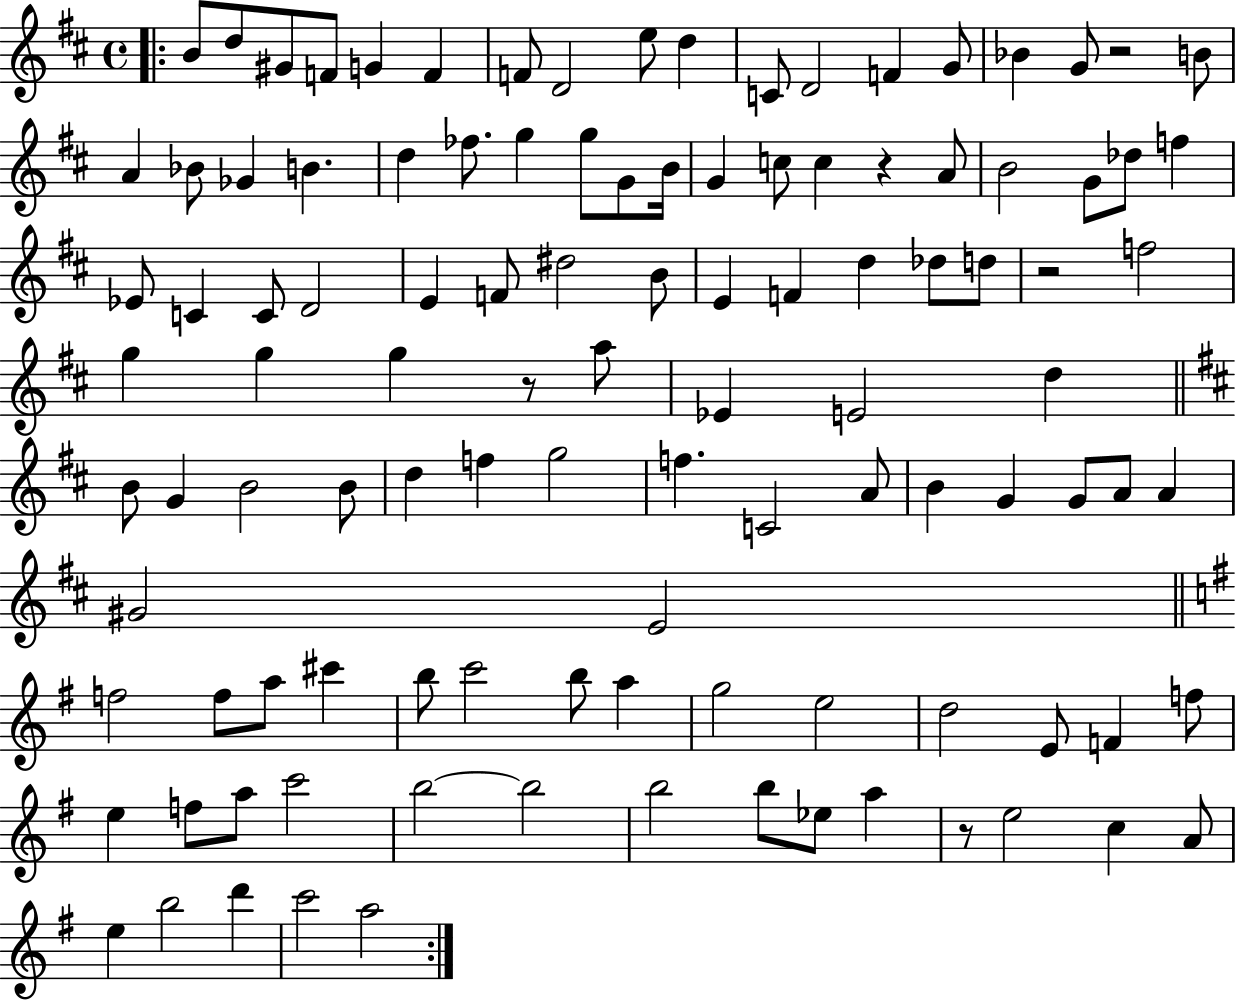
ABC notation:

X:1
T:
M:C
L:1/8
K:D
|: B d ^G =F =G2 =F2 | =F D4 e d2 | =C D4 =F2 G | _B2 G z4 =B |
A2 _B _G2 =B3 | d2 _f3/2 g2 g G B/2 | G2 =c =c2 z2 A | B4 G _d =f2 |
_E =C2 =C D4 | E2 =F ^d4 B | E2 =F2 d2 _d =d | z4 =f4 |
g2 g2 g2 z a | _E2 =E4 d2 ||
K:D
B G2 B4 B | d2 =f2 g4 | =f3 =C4 A | B2 G2 G A A2 |
^G4 E4 ||
K:G
=f4 =f a ^c'2 | b c'4 b a2 | g4 e4 | d4 E =F2 =f |
e2 =f a c'4 | b4- b4 | b4 b _e a2 | z e4 c2 A |
e2 b4 d'2 | c'4 a4 :|